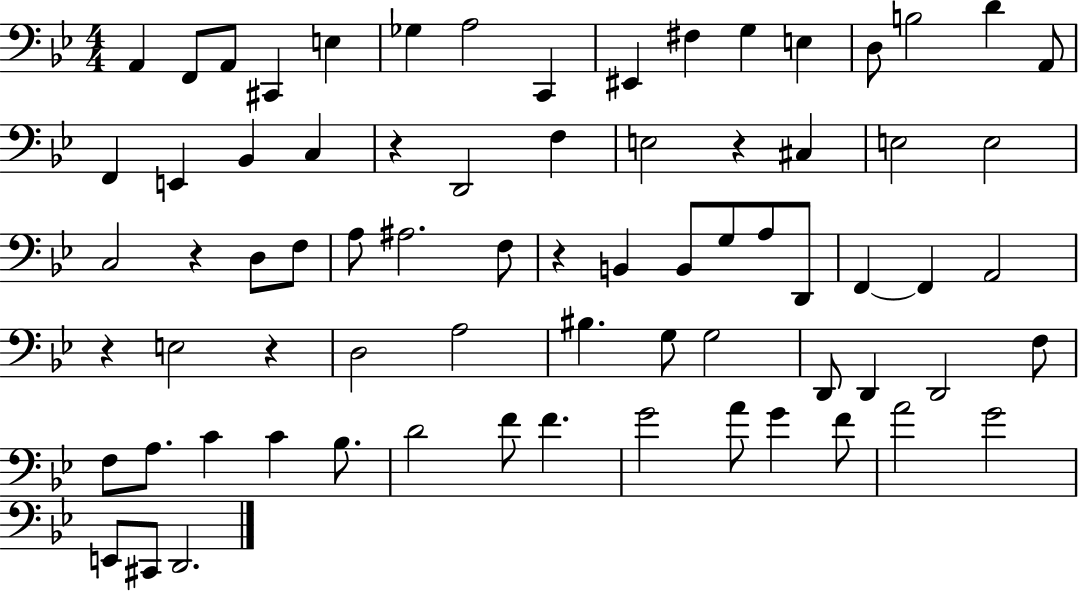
X:1
T:
M:4/4
L:1/8
K:Bb clef=bass
A,,2 F,, A,, ^C,,2 =E,2 | _G,2 A,4 C,,2 | ^E,,2 ^F,2 G,2 =E,2 | D, =B,4 D2 A,, |
F,,2 =E,,2 B,,2 C,2 | z2 D,,4 F,2 | =E,4 z2 ^C,2 | =E,4 =E,4 |
C,4 z2 D, F, | A, ^A,6 F, | z2 =B,,2 =B,, G, A, D,, | F,,2- F,,2 A,,4 |
z2 =E,4 z2 | D,4 A,4 | ^B,3 G, G,4 | D,, D,,2 D,,4 F, |
F, A,3/2 C2 C2 B,3/2 | D4 F F3 | G4 A G2 F | A4 G4 |
=E,, ^C,, D,,6 |]